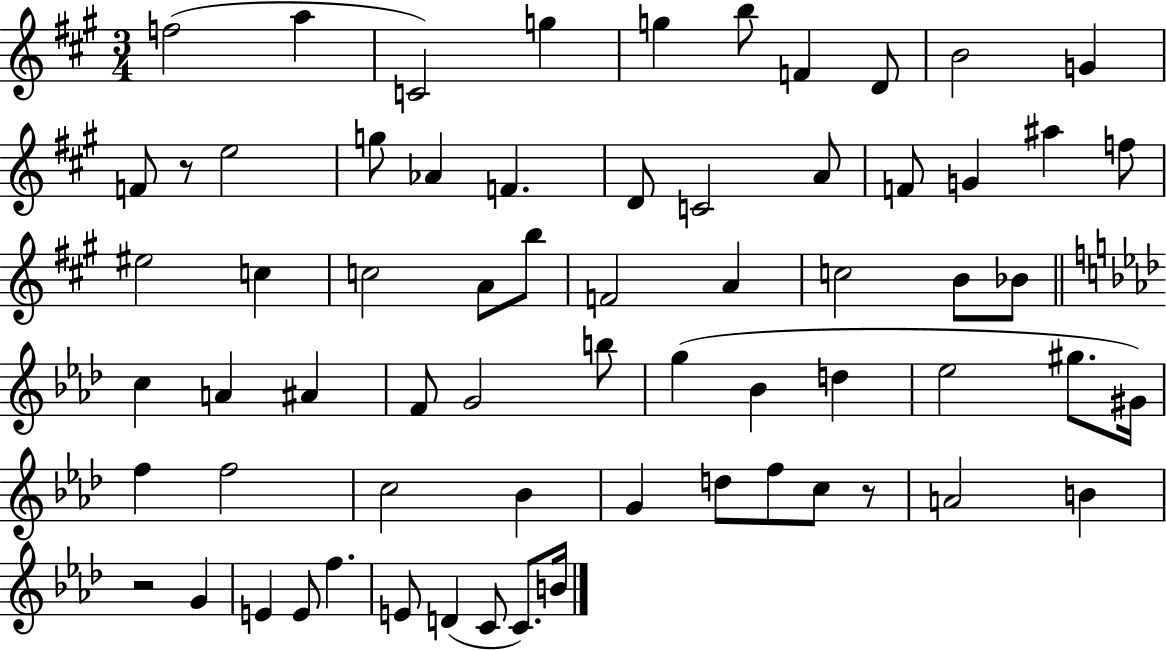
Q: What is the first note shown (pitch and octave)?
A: F5